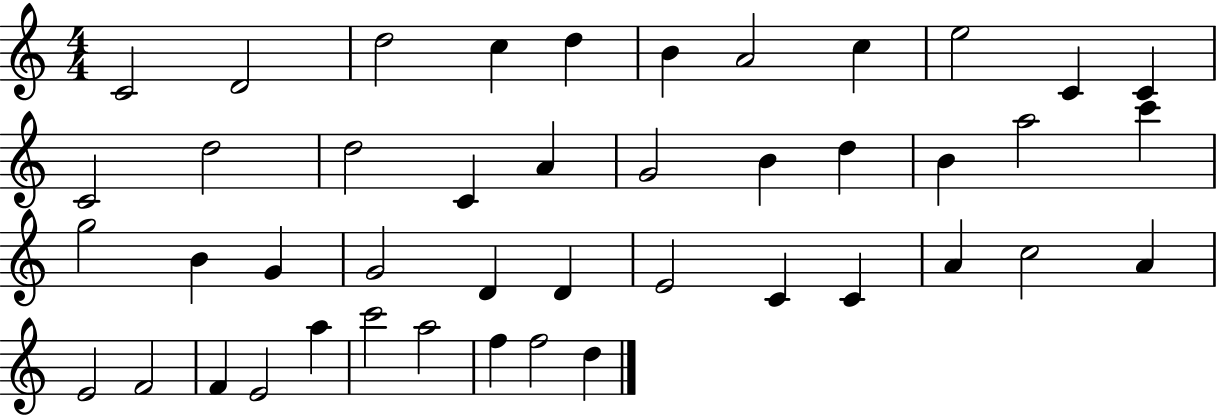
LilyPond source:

{
  \clef treble
  \numericTimeSignature
  \time 4/4
  \key c \major
  c'2 d'2 | d''2 c''4 d''4 | b'4 a'2 c''4 | e''2 c'4 c'4 | \break c'2 d''2 | d''2 c'4 a'4 | g'2 b'4 d''4 | b'4 a''2 c'''4 | \break g''2 b'4 g'4 | g'2 d'4 d'4 | e'2 c'4 c'4 | a'4 c''2 a'4 | \break e'2 f'2 | f'4 e'2 a''4 | c'''2 a''2 | f''4 f''2 d''4 | \break \bar "|."
}